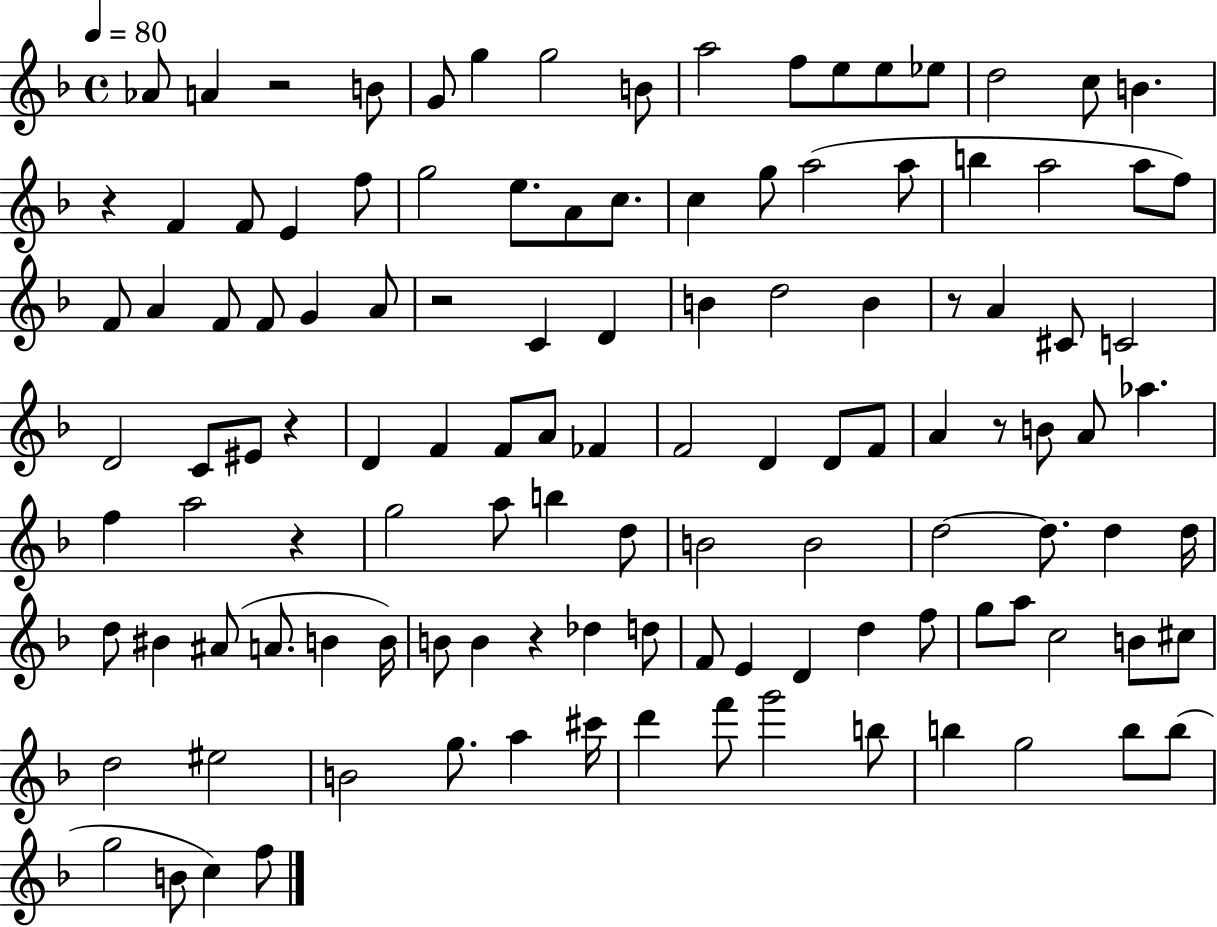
Ab4/e A4/q R/h B4/e G4/e G5/q G5/h B4/e A5/h F5/e E5/e E5/e Eb5/e D5/h C5/e B4/q. R/q F4/q F4/e E4/q F5/e G5/h E5/e. A4/e C5/e. C5/q G5/e A5/h A5/e B5/q A5/h A5/e F5/e F4/e A4/q F4/e F4/e G4/q A4/e R/h C4/q D4/q B4/q D5/h B4/q R/e A4/q C#4/e C4/h D4/h C4/e E#4/e R/q D4/q F4/q F4/e A4/e Fb4/q F4/h D4/q D4/e F4/e A4/q R/e B4/e A4/e Ab5/q. F5/q A5/h R/q G5/h A5/e B5/q D5/e B4/h B4/h D5/h D5/e. D5/q D5/s D5/e B#4/q A#4/e A4/e. B4/q B4/s B4/e B4/q R/q Db5/q D5/e F4/e E4/q D4/q D5/q F5/e G5/e A5/e C5/h B4/e C#5/e D5/h E#5/h B4/h G5/e. A5/q C#6/s D6/q F6/e G6/h B5/e B5/q G5/h B5/e B5/e G5/h B4/e C5/q F5/e